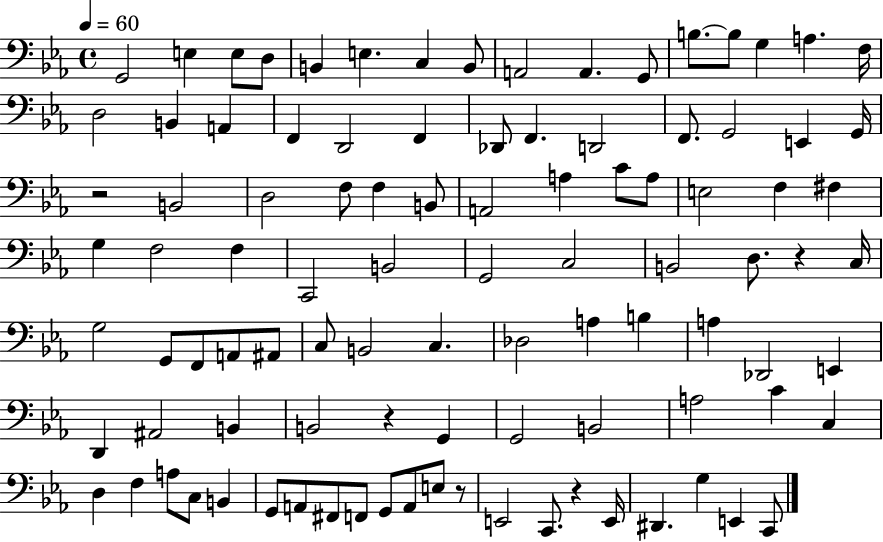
{
  \clef bass
  \time 4/4
  \defaultTimeSignature
  \key ees \major
  \tempo 4 = 60
  g,2 e4 e8 d8 | b,4 e4. c4 b,8 | a,2 a,4. g,8 | b8.~ b8 g4 a4. f16 | \break d2 b,4 a,4 | f,4 d,2 f,4 | des,8 f,4. d,2 | f,8. g,2 e,4 g,16 | \break r2 b,2 | d2 f8 f4 b,8 | a,2 a4 c'8 a8 | e2 f4 fis4 | \break g4 f2 f4 | c,2 b,2 | g,2 c2 | b,2 d8. r4 c16 | \break g2 g,8 f,8 a,8 ais,8 | c8 b,2 c4. | des2 a4 b4 | a4 des,2 e,4 | \break d,4 ais,2 b,4 | b,2 r4 g,4 | g,2 b,2 | a2 c'4 c4 | \break d4 f4 a8 c8 b,4 | g,8 a,8 fis,8 f,8 g,8 a,8 e8 r8 | e,2 c,8. r4 e,16 | dis,4. g4 e,4 c,8 | \break \bar "|."
}